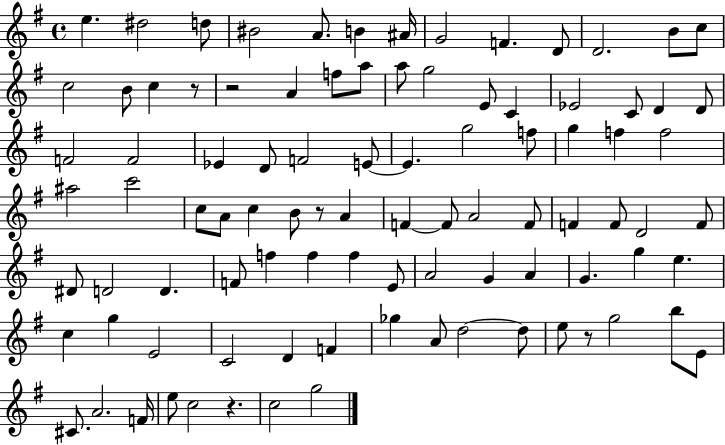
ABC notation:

X:1
T:
M:C
L:1/8
K:G
e3 ^d4 =d | ^B4 A3/2 =B2 ^A/2 | G4 =F3 D | D6 B c |
c4 B c2 z | z4 A2 =f a | a g4 E C2 | _E4 C D2 D |
=F4 =F4 | _E2 D =F4 =E- | E3 g4 =f | g2 =f2 =f4 |
^a4 c'4 | c A c2 B z A2 | =F2- =F A4 =F | =F2 =F D4 =F |
^D =D4 =D3 | =F =f2 =f2 =f2 E | A4 G2 A2 | G3 g2 e3 |
c2 g2 E4 | C4 D2 =F2 | _g2 A d4- d | e z g4 b E |
^C3/2 A6 =F/2 | e c4 z3 | c4 g4 |]